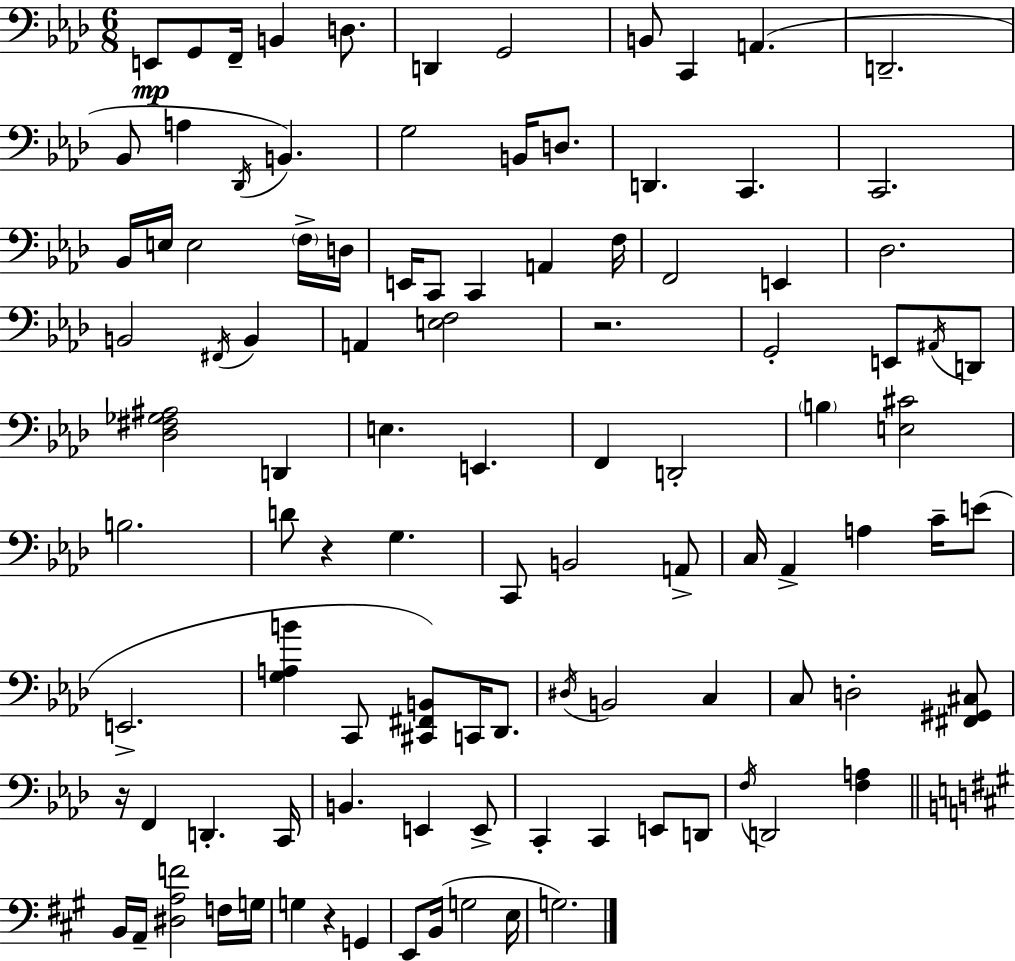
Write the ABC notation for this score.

X:1
T:
M:6/8
L:1/8
K:Ab clef=bass
!mp!=E,, G,, !tenuto!F,,/2 =B,,2 =D,3/2 | =D,,2 G,,4 | =B,, C,,2 (=A,,3 | !tenuto!=D,,6 |
B,, =A,2 {/D,,/2} =B,,3) | G,4 =B,,/2 =D,3/2 | =D,,3 C,,3 | C,,6 |
B,,/2 =E,/2 =E,4 !accent!F,/2 =D,/2 | =E,,/2 C,, C,,2 =A,,2 F,/2 | F,,4 =E,,2 | D,6 |
=B,,4 {/^F,,/2} =B,,2 | =A,,2 [=E,F,]4 | z6 | .G,,4 =E,, {/^A,,/2} =D,, |
[D,^F,_G,^A,]4 =D,,2 | =E,3 =E,,3 | F,,2 .=D,,4 | =B,2 [=E,^C]4 |
=B,6 | =D z2 G,3 | C,, =B,,4 !accent!=A,, | C,/2 !accent!A,,2 =A,2 !tenuto!C/2 (=E |
!accent!=E,,6 | [G,=A,=B]2 C,, [^C,,^F,,=B,,]) =C,,/2 D,,3/2 | {/^D,/2} =B,,4 C,2 | C, .=D,4 [^F,,^G,,^C,] |
z/2 F,,2 .=D,,3 C,,/2 | =B,,3 =E,,2 !accent!=E,, | .C,,2 C,,2 =E,, =D,, | {/F,/2} =D,,4 [F,=A,]2 ||
K:A clef=bass
B,,/2 !tenuto!A,,/2 [^D,A,=F]4 =F,/2 =G,/2 | =G,2 z2 =G,,2 | E,, (B,,/2 =G,4 E,/2 | =G,6) |]